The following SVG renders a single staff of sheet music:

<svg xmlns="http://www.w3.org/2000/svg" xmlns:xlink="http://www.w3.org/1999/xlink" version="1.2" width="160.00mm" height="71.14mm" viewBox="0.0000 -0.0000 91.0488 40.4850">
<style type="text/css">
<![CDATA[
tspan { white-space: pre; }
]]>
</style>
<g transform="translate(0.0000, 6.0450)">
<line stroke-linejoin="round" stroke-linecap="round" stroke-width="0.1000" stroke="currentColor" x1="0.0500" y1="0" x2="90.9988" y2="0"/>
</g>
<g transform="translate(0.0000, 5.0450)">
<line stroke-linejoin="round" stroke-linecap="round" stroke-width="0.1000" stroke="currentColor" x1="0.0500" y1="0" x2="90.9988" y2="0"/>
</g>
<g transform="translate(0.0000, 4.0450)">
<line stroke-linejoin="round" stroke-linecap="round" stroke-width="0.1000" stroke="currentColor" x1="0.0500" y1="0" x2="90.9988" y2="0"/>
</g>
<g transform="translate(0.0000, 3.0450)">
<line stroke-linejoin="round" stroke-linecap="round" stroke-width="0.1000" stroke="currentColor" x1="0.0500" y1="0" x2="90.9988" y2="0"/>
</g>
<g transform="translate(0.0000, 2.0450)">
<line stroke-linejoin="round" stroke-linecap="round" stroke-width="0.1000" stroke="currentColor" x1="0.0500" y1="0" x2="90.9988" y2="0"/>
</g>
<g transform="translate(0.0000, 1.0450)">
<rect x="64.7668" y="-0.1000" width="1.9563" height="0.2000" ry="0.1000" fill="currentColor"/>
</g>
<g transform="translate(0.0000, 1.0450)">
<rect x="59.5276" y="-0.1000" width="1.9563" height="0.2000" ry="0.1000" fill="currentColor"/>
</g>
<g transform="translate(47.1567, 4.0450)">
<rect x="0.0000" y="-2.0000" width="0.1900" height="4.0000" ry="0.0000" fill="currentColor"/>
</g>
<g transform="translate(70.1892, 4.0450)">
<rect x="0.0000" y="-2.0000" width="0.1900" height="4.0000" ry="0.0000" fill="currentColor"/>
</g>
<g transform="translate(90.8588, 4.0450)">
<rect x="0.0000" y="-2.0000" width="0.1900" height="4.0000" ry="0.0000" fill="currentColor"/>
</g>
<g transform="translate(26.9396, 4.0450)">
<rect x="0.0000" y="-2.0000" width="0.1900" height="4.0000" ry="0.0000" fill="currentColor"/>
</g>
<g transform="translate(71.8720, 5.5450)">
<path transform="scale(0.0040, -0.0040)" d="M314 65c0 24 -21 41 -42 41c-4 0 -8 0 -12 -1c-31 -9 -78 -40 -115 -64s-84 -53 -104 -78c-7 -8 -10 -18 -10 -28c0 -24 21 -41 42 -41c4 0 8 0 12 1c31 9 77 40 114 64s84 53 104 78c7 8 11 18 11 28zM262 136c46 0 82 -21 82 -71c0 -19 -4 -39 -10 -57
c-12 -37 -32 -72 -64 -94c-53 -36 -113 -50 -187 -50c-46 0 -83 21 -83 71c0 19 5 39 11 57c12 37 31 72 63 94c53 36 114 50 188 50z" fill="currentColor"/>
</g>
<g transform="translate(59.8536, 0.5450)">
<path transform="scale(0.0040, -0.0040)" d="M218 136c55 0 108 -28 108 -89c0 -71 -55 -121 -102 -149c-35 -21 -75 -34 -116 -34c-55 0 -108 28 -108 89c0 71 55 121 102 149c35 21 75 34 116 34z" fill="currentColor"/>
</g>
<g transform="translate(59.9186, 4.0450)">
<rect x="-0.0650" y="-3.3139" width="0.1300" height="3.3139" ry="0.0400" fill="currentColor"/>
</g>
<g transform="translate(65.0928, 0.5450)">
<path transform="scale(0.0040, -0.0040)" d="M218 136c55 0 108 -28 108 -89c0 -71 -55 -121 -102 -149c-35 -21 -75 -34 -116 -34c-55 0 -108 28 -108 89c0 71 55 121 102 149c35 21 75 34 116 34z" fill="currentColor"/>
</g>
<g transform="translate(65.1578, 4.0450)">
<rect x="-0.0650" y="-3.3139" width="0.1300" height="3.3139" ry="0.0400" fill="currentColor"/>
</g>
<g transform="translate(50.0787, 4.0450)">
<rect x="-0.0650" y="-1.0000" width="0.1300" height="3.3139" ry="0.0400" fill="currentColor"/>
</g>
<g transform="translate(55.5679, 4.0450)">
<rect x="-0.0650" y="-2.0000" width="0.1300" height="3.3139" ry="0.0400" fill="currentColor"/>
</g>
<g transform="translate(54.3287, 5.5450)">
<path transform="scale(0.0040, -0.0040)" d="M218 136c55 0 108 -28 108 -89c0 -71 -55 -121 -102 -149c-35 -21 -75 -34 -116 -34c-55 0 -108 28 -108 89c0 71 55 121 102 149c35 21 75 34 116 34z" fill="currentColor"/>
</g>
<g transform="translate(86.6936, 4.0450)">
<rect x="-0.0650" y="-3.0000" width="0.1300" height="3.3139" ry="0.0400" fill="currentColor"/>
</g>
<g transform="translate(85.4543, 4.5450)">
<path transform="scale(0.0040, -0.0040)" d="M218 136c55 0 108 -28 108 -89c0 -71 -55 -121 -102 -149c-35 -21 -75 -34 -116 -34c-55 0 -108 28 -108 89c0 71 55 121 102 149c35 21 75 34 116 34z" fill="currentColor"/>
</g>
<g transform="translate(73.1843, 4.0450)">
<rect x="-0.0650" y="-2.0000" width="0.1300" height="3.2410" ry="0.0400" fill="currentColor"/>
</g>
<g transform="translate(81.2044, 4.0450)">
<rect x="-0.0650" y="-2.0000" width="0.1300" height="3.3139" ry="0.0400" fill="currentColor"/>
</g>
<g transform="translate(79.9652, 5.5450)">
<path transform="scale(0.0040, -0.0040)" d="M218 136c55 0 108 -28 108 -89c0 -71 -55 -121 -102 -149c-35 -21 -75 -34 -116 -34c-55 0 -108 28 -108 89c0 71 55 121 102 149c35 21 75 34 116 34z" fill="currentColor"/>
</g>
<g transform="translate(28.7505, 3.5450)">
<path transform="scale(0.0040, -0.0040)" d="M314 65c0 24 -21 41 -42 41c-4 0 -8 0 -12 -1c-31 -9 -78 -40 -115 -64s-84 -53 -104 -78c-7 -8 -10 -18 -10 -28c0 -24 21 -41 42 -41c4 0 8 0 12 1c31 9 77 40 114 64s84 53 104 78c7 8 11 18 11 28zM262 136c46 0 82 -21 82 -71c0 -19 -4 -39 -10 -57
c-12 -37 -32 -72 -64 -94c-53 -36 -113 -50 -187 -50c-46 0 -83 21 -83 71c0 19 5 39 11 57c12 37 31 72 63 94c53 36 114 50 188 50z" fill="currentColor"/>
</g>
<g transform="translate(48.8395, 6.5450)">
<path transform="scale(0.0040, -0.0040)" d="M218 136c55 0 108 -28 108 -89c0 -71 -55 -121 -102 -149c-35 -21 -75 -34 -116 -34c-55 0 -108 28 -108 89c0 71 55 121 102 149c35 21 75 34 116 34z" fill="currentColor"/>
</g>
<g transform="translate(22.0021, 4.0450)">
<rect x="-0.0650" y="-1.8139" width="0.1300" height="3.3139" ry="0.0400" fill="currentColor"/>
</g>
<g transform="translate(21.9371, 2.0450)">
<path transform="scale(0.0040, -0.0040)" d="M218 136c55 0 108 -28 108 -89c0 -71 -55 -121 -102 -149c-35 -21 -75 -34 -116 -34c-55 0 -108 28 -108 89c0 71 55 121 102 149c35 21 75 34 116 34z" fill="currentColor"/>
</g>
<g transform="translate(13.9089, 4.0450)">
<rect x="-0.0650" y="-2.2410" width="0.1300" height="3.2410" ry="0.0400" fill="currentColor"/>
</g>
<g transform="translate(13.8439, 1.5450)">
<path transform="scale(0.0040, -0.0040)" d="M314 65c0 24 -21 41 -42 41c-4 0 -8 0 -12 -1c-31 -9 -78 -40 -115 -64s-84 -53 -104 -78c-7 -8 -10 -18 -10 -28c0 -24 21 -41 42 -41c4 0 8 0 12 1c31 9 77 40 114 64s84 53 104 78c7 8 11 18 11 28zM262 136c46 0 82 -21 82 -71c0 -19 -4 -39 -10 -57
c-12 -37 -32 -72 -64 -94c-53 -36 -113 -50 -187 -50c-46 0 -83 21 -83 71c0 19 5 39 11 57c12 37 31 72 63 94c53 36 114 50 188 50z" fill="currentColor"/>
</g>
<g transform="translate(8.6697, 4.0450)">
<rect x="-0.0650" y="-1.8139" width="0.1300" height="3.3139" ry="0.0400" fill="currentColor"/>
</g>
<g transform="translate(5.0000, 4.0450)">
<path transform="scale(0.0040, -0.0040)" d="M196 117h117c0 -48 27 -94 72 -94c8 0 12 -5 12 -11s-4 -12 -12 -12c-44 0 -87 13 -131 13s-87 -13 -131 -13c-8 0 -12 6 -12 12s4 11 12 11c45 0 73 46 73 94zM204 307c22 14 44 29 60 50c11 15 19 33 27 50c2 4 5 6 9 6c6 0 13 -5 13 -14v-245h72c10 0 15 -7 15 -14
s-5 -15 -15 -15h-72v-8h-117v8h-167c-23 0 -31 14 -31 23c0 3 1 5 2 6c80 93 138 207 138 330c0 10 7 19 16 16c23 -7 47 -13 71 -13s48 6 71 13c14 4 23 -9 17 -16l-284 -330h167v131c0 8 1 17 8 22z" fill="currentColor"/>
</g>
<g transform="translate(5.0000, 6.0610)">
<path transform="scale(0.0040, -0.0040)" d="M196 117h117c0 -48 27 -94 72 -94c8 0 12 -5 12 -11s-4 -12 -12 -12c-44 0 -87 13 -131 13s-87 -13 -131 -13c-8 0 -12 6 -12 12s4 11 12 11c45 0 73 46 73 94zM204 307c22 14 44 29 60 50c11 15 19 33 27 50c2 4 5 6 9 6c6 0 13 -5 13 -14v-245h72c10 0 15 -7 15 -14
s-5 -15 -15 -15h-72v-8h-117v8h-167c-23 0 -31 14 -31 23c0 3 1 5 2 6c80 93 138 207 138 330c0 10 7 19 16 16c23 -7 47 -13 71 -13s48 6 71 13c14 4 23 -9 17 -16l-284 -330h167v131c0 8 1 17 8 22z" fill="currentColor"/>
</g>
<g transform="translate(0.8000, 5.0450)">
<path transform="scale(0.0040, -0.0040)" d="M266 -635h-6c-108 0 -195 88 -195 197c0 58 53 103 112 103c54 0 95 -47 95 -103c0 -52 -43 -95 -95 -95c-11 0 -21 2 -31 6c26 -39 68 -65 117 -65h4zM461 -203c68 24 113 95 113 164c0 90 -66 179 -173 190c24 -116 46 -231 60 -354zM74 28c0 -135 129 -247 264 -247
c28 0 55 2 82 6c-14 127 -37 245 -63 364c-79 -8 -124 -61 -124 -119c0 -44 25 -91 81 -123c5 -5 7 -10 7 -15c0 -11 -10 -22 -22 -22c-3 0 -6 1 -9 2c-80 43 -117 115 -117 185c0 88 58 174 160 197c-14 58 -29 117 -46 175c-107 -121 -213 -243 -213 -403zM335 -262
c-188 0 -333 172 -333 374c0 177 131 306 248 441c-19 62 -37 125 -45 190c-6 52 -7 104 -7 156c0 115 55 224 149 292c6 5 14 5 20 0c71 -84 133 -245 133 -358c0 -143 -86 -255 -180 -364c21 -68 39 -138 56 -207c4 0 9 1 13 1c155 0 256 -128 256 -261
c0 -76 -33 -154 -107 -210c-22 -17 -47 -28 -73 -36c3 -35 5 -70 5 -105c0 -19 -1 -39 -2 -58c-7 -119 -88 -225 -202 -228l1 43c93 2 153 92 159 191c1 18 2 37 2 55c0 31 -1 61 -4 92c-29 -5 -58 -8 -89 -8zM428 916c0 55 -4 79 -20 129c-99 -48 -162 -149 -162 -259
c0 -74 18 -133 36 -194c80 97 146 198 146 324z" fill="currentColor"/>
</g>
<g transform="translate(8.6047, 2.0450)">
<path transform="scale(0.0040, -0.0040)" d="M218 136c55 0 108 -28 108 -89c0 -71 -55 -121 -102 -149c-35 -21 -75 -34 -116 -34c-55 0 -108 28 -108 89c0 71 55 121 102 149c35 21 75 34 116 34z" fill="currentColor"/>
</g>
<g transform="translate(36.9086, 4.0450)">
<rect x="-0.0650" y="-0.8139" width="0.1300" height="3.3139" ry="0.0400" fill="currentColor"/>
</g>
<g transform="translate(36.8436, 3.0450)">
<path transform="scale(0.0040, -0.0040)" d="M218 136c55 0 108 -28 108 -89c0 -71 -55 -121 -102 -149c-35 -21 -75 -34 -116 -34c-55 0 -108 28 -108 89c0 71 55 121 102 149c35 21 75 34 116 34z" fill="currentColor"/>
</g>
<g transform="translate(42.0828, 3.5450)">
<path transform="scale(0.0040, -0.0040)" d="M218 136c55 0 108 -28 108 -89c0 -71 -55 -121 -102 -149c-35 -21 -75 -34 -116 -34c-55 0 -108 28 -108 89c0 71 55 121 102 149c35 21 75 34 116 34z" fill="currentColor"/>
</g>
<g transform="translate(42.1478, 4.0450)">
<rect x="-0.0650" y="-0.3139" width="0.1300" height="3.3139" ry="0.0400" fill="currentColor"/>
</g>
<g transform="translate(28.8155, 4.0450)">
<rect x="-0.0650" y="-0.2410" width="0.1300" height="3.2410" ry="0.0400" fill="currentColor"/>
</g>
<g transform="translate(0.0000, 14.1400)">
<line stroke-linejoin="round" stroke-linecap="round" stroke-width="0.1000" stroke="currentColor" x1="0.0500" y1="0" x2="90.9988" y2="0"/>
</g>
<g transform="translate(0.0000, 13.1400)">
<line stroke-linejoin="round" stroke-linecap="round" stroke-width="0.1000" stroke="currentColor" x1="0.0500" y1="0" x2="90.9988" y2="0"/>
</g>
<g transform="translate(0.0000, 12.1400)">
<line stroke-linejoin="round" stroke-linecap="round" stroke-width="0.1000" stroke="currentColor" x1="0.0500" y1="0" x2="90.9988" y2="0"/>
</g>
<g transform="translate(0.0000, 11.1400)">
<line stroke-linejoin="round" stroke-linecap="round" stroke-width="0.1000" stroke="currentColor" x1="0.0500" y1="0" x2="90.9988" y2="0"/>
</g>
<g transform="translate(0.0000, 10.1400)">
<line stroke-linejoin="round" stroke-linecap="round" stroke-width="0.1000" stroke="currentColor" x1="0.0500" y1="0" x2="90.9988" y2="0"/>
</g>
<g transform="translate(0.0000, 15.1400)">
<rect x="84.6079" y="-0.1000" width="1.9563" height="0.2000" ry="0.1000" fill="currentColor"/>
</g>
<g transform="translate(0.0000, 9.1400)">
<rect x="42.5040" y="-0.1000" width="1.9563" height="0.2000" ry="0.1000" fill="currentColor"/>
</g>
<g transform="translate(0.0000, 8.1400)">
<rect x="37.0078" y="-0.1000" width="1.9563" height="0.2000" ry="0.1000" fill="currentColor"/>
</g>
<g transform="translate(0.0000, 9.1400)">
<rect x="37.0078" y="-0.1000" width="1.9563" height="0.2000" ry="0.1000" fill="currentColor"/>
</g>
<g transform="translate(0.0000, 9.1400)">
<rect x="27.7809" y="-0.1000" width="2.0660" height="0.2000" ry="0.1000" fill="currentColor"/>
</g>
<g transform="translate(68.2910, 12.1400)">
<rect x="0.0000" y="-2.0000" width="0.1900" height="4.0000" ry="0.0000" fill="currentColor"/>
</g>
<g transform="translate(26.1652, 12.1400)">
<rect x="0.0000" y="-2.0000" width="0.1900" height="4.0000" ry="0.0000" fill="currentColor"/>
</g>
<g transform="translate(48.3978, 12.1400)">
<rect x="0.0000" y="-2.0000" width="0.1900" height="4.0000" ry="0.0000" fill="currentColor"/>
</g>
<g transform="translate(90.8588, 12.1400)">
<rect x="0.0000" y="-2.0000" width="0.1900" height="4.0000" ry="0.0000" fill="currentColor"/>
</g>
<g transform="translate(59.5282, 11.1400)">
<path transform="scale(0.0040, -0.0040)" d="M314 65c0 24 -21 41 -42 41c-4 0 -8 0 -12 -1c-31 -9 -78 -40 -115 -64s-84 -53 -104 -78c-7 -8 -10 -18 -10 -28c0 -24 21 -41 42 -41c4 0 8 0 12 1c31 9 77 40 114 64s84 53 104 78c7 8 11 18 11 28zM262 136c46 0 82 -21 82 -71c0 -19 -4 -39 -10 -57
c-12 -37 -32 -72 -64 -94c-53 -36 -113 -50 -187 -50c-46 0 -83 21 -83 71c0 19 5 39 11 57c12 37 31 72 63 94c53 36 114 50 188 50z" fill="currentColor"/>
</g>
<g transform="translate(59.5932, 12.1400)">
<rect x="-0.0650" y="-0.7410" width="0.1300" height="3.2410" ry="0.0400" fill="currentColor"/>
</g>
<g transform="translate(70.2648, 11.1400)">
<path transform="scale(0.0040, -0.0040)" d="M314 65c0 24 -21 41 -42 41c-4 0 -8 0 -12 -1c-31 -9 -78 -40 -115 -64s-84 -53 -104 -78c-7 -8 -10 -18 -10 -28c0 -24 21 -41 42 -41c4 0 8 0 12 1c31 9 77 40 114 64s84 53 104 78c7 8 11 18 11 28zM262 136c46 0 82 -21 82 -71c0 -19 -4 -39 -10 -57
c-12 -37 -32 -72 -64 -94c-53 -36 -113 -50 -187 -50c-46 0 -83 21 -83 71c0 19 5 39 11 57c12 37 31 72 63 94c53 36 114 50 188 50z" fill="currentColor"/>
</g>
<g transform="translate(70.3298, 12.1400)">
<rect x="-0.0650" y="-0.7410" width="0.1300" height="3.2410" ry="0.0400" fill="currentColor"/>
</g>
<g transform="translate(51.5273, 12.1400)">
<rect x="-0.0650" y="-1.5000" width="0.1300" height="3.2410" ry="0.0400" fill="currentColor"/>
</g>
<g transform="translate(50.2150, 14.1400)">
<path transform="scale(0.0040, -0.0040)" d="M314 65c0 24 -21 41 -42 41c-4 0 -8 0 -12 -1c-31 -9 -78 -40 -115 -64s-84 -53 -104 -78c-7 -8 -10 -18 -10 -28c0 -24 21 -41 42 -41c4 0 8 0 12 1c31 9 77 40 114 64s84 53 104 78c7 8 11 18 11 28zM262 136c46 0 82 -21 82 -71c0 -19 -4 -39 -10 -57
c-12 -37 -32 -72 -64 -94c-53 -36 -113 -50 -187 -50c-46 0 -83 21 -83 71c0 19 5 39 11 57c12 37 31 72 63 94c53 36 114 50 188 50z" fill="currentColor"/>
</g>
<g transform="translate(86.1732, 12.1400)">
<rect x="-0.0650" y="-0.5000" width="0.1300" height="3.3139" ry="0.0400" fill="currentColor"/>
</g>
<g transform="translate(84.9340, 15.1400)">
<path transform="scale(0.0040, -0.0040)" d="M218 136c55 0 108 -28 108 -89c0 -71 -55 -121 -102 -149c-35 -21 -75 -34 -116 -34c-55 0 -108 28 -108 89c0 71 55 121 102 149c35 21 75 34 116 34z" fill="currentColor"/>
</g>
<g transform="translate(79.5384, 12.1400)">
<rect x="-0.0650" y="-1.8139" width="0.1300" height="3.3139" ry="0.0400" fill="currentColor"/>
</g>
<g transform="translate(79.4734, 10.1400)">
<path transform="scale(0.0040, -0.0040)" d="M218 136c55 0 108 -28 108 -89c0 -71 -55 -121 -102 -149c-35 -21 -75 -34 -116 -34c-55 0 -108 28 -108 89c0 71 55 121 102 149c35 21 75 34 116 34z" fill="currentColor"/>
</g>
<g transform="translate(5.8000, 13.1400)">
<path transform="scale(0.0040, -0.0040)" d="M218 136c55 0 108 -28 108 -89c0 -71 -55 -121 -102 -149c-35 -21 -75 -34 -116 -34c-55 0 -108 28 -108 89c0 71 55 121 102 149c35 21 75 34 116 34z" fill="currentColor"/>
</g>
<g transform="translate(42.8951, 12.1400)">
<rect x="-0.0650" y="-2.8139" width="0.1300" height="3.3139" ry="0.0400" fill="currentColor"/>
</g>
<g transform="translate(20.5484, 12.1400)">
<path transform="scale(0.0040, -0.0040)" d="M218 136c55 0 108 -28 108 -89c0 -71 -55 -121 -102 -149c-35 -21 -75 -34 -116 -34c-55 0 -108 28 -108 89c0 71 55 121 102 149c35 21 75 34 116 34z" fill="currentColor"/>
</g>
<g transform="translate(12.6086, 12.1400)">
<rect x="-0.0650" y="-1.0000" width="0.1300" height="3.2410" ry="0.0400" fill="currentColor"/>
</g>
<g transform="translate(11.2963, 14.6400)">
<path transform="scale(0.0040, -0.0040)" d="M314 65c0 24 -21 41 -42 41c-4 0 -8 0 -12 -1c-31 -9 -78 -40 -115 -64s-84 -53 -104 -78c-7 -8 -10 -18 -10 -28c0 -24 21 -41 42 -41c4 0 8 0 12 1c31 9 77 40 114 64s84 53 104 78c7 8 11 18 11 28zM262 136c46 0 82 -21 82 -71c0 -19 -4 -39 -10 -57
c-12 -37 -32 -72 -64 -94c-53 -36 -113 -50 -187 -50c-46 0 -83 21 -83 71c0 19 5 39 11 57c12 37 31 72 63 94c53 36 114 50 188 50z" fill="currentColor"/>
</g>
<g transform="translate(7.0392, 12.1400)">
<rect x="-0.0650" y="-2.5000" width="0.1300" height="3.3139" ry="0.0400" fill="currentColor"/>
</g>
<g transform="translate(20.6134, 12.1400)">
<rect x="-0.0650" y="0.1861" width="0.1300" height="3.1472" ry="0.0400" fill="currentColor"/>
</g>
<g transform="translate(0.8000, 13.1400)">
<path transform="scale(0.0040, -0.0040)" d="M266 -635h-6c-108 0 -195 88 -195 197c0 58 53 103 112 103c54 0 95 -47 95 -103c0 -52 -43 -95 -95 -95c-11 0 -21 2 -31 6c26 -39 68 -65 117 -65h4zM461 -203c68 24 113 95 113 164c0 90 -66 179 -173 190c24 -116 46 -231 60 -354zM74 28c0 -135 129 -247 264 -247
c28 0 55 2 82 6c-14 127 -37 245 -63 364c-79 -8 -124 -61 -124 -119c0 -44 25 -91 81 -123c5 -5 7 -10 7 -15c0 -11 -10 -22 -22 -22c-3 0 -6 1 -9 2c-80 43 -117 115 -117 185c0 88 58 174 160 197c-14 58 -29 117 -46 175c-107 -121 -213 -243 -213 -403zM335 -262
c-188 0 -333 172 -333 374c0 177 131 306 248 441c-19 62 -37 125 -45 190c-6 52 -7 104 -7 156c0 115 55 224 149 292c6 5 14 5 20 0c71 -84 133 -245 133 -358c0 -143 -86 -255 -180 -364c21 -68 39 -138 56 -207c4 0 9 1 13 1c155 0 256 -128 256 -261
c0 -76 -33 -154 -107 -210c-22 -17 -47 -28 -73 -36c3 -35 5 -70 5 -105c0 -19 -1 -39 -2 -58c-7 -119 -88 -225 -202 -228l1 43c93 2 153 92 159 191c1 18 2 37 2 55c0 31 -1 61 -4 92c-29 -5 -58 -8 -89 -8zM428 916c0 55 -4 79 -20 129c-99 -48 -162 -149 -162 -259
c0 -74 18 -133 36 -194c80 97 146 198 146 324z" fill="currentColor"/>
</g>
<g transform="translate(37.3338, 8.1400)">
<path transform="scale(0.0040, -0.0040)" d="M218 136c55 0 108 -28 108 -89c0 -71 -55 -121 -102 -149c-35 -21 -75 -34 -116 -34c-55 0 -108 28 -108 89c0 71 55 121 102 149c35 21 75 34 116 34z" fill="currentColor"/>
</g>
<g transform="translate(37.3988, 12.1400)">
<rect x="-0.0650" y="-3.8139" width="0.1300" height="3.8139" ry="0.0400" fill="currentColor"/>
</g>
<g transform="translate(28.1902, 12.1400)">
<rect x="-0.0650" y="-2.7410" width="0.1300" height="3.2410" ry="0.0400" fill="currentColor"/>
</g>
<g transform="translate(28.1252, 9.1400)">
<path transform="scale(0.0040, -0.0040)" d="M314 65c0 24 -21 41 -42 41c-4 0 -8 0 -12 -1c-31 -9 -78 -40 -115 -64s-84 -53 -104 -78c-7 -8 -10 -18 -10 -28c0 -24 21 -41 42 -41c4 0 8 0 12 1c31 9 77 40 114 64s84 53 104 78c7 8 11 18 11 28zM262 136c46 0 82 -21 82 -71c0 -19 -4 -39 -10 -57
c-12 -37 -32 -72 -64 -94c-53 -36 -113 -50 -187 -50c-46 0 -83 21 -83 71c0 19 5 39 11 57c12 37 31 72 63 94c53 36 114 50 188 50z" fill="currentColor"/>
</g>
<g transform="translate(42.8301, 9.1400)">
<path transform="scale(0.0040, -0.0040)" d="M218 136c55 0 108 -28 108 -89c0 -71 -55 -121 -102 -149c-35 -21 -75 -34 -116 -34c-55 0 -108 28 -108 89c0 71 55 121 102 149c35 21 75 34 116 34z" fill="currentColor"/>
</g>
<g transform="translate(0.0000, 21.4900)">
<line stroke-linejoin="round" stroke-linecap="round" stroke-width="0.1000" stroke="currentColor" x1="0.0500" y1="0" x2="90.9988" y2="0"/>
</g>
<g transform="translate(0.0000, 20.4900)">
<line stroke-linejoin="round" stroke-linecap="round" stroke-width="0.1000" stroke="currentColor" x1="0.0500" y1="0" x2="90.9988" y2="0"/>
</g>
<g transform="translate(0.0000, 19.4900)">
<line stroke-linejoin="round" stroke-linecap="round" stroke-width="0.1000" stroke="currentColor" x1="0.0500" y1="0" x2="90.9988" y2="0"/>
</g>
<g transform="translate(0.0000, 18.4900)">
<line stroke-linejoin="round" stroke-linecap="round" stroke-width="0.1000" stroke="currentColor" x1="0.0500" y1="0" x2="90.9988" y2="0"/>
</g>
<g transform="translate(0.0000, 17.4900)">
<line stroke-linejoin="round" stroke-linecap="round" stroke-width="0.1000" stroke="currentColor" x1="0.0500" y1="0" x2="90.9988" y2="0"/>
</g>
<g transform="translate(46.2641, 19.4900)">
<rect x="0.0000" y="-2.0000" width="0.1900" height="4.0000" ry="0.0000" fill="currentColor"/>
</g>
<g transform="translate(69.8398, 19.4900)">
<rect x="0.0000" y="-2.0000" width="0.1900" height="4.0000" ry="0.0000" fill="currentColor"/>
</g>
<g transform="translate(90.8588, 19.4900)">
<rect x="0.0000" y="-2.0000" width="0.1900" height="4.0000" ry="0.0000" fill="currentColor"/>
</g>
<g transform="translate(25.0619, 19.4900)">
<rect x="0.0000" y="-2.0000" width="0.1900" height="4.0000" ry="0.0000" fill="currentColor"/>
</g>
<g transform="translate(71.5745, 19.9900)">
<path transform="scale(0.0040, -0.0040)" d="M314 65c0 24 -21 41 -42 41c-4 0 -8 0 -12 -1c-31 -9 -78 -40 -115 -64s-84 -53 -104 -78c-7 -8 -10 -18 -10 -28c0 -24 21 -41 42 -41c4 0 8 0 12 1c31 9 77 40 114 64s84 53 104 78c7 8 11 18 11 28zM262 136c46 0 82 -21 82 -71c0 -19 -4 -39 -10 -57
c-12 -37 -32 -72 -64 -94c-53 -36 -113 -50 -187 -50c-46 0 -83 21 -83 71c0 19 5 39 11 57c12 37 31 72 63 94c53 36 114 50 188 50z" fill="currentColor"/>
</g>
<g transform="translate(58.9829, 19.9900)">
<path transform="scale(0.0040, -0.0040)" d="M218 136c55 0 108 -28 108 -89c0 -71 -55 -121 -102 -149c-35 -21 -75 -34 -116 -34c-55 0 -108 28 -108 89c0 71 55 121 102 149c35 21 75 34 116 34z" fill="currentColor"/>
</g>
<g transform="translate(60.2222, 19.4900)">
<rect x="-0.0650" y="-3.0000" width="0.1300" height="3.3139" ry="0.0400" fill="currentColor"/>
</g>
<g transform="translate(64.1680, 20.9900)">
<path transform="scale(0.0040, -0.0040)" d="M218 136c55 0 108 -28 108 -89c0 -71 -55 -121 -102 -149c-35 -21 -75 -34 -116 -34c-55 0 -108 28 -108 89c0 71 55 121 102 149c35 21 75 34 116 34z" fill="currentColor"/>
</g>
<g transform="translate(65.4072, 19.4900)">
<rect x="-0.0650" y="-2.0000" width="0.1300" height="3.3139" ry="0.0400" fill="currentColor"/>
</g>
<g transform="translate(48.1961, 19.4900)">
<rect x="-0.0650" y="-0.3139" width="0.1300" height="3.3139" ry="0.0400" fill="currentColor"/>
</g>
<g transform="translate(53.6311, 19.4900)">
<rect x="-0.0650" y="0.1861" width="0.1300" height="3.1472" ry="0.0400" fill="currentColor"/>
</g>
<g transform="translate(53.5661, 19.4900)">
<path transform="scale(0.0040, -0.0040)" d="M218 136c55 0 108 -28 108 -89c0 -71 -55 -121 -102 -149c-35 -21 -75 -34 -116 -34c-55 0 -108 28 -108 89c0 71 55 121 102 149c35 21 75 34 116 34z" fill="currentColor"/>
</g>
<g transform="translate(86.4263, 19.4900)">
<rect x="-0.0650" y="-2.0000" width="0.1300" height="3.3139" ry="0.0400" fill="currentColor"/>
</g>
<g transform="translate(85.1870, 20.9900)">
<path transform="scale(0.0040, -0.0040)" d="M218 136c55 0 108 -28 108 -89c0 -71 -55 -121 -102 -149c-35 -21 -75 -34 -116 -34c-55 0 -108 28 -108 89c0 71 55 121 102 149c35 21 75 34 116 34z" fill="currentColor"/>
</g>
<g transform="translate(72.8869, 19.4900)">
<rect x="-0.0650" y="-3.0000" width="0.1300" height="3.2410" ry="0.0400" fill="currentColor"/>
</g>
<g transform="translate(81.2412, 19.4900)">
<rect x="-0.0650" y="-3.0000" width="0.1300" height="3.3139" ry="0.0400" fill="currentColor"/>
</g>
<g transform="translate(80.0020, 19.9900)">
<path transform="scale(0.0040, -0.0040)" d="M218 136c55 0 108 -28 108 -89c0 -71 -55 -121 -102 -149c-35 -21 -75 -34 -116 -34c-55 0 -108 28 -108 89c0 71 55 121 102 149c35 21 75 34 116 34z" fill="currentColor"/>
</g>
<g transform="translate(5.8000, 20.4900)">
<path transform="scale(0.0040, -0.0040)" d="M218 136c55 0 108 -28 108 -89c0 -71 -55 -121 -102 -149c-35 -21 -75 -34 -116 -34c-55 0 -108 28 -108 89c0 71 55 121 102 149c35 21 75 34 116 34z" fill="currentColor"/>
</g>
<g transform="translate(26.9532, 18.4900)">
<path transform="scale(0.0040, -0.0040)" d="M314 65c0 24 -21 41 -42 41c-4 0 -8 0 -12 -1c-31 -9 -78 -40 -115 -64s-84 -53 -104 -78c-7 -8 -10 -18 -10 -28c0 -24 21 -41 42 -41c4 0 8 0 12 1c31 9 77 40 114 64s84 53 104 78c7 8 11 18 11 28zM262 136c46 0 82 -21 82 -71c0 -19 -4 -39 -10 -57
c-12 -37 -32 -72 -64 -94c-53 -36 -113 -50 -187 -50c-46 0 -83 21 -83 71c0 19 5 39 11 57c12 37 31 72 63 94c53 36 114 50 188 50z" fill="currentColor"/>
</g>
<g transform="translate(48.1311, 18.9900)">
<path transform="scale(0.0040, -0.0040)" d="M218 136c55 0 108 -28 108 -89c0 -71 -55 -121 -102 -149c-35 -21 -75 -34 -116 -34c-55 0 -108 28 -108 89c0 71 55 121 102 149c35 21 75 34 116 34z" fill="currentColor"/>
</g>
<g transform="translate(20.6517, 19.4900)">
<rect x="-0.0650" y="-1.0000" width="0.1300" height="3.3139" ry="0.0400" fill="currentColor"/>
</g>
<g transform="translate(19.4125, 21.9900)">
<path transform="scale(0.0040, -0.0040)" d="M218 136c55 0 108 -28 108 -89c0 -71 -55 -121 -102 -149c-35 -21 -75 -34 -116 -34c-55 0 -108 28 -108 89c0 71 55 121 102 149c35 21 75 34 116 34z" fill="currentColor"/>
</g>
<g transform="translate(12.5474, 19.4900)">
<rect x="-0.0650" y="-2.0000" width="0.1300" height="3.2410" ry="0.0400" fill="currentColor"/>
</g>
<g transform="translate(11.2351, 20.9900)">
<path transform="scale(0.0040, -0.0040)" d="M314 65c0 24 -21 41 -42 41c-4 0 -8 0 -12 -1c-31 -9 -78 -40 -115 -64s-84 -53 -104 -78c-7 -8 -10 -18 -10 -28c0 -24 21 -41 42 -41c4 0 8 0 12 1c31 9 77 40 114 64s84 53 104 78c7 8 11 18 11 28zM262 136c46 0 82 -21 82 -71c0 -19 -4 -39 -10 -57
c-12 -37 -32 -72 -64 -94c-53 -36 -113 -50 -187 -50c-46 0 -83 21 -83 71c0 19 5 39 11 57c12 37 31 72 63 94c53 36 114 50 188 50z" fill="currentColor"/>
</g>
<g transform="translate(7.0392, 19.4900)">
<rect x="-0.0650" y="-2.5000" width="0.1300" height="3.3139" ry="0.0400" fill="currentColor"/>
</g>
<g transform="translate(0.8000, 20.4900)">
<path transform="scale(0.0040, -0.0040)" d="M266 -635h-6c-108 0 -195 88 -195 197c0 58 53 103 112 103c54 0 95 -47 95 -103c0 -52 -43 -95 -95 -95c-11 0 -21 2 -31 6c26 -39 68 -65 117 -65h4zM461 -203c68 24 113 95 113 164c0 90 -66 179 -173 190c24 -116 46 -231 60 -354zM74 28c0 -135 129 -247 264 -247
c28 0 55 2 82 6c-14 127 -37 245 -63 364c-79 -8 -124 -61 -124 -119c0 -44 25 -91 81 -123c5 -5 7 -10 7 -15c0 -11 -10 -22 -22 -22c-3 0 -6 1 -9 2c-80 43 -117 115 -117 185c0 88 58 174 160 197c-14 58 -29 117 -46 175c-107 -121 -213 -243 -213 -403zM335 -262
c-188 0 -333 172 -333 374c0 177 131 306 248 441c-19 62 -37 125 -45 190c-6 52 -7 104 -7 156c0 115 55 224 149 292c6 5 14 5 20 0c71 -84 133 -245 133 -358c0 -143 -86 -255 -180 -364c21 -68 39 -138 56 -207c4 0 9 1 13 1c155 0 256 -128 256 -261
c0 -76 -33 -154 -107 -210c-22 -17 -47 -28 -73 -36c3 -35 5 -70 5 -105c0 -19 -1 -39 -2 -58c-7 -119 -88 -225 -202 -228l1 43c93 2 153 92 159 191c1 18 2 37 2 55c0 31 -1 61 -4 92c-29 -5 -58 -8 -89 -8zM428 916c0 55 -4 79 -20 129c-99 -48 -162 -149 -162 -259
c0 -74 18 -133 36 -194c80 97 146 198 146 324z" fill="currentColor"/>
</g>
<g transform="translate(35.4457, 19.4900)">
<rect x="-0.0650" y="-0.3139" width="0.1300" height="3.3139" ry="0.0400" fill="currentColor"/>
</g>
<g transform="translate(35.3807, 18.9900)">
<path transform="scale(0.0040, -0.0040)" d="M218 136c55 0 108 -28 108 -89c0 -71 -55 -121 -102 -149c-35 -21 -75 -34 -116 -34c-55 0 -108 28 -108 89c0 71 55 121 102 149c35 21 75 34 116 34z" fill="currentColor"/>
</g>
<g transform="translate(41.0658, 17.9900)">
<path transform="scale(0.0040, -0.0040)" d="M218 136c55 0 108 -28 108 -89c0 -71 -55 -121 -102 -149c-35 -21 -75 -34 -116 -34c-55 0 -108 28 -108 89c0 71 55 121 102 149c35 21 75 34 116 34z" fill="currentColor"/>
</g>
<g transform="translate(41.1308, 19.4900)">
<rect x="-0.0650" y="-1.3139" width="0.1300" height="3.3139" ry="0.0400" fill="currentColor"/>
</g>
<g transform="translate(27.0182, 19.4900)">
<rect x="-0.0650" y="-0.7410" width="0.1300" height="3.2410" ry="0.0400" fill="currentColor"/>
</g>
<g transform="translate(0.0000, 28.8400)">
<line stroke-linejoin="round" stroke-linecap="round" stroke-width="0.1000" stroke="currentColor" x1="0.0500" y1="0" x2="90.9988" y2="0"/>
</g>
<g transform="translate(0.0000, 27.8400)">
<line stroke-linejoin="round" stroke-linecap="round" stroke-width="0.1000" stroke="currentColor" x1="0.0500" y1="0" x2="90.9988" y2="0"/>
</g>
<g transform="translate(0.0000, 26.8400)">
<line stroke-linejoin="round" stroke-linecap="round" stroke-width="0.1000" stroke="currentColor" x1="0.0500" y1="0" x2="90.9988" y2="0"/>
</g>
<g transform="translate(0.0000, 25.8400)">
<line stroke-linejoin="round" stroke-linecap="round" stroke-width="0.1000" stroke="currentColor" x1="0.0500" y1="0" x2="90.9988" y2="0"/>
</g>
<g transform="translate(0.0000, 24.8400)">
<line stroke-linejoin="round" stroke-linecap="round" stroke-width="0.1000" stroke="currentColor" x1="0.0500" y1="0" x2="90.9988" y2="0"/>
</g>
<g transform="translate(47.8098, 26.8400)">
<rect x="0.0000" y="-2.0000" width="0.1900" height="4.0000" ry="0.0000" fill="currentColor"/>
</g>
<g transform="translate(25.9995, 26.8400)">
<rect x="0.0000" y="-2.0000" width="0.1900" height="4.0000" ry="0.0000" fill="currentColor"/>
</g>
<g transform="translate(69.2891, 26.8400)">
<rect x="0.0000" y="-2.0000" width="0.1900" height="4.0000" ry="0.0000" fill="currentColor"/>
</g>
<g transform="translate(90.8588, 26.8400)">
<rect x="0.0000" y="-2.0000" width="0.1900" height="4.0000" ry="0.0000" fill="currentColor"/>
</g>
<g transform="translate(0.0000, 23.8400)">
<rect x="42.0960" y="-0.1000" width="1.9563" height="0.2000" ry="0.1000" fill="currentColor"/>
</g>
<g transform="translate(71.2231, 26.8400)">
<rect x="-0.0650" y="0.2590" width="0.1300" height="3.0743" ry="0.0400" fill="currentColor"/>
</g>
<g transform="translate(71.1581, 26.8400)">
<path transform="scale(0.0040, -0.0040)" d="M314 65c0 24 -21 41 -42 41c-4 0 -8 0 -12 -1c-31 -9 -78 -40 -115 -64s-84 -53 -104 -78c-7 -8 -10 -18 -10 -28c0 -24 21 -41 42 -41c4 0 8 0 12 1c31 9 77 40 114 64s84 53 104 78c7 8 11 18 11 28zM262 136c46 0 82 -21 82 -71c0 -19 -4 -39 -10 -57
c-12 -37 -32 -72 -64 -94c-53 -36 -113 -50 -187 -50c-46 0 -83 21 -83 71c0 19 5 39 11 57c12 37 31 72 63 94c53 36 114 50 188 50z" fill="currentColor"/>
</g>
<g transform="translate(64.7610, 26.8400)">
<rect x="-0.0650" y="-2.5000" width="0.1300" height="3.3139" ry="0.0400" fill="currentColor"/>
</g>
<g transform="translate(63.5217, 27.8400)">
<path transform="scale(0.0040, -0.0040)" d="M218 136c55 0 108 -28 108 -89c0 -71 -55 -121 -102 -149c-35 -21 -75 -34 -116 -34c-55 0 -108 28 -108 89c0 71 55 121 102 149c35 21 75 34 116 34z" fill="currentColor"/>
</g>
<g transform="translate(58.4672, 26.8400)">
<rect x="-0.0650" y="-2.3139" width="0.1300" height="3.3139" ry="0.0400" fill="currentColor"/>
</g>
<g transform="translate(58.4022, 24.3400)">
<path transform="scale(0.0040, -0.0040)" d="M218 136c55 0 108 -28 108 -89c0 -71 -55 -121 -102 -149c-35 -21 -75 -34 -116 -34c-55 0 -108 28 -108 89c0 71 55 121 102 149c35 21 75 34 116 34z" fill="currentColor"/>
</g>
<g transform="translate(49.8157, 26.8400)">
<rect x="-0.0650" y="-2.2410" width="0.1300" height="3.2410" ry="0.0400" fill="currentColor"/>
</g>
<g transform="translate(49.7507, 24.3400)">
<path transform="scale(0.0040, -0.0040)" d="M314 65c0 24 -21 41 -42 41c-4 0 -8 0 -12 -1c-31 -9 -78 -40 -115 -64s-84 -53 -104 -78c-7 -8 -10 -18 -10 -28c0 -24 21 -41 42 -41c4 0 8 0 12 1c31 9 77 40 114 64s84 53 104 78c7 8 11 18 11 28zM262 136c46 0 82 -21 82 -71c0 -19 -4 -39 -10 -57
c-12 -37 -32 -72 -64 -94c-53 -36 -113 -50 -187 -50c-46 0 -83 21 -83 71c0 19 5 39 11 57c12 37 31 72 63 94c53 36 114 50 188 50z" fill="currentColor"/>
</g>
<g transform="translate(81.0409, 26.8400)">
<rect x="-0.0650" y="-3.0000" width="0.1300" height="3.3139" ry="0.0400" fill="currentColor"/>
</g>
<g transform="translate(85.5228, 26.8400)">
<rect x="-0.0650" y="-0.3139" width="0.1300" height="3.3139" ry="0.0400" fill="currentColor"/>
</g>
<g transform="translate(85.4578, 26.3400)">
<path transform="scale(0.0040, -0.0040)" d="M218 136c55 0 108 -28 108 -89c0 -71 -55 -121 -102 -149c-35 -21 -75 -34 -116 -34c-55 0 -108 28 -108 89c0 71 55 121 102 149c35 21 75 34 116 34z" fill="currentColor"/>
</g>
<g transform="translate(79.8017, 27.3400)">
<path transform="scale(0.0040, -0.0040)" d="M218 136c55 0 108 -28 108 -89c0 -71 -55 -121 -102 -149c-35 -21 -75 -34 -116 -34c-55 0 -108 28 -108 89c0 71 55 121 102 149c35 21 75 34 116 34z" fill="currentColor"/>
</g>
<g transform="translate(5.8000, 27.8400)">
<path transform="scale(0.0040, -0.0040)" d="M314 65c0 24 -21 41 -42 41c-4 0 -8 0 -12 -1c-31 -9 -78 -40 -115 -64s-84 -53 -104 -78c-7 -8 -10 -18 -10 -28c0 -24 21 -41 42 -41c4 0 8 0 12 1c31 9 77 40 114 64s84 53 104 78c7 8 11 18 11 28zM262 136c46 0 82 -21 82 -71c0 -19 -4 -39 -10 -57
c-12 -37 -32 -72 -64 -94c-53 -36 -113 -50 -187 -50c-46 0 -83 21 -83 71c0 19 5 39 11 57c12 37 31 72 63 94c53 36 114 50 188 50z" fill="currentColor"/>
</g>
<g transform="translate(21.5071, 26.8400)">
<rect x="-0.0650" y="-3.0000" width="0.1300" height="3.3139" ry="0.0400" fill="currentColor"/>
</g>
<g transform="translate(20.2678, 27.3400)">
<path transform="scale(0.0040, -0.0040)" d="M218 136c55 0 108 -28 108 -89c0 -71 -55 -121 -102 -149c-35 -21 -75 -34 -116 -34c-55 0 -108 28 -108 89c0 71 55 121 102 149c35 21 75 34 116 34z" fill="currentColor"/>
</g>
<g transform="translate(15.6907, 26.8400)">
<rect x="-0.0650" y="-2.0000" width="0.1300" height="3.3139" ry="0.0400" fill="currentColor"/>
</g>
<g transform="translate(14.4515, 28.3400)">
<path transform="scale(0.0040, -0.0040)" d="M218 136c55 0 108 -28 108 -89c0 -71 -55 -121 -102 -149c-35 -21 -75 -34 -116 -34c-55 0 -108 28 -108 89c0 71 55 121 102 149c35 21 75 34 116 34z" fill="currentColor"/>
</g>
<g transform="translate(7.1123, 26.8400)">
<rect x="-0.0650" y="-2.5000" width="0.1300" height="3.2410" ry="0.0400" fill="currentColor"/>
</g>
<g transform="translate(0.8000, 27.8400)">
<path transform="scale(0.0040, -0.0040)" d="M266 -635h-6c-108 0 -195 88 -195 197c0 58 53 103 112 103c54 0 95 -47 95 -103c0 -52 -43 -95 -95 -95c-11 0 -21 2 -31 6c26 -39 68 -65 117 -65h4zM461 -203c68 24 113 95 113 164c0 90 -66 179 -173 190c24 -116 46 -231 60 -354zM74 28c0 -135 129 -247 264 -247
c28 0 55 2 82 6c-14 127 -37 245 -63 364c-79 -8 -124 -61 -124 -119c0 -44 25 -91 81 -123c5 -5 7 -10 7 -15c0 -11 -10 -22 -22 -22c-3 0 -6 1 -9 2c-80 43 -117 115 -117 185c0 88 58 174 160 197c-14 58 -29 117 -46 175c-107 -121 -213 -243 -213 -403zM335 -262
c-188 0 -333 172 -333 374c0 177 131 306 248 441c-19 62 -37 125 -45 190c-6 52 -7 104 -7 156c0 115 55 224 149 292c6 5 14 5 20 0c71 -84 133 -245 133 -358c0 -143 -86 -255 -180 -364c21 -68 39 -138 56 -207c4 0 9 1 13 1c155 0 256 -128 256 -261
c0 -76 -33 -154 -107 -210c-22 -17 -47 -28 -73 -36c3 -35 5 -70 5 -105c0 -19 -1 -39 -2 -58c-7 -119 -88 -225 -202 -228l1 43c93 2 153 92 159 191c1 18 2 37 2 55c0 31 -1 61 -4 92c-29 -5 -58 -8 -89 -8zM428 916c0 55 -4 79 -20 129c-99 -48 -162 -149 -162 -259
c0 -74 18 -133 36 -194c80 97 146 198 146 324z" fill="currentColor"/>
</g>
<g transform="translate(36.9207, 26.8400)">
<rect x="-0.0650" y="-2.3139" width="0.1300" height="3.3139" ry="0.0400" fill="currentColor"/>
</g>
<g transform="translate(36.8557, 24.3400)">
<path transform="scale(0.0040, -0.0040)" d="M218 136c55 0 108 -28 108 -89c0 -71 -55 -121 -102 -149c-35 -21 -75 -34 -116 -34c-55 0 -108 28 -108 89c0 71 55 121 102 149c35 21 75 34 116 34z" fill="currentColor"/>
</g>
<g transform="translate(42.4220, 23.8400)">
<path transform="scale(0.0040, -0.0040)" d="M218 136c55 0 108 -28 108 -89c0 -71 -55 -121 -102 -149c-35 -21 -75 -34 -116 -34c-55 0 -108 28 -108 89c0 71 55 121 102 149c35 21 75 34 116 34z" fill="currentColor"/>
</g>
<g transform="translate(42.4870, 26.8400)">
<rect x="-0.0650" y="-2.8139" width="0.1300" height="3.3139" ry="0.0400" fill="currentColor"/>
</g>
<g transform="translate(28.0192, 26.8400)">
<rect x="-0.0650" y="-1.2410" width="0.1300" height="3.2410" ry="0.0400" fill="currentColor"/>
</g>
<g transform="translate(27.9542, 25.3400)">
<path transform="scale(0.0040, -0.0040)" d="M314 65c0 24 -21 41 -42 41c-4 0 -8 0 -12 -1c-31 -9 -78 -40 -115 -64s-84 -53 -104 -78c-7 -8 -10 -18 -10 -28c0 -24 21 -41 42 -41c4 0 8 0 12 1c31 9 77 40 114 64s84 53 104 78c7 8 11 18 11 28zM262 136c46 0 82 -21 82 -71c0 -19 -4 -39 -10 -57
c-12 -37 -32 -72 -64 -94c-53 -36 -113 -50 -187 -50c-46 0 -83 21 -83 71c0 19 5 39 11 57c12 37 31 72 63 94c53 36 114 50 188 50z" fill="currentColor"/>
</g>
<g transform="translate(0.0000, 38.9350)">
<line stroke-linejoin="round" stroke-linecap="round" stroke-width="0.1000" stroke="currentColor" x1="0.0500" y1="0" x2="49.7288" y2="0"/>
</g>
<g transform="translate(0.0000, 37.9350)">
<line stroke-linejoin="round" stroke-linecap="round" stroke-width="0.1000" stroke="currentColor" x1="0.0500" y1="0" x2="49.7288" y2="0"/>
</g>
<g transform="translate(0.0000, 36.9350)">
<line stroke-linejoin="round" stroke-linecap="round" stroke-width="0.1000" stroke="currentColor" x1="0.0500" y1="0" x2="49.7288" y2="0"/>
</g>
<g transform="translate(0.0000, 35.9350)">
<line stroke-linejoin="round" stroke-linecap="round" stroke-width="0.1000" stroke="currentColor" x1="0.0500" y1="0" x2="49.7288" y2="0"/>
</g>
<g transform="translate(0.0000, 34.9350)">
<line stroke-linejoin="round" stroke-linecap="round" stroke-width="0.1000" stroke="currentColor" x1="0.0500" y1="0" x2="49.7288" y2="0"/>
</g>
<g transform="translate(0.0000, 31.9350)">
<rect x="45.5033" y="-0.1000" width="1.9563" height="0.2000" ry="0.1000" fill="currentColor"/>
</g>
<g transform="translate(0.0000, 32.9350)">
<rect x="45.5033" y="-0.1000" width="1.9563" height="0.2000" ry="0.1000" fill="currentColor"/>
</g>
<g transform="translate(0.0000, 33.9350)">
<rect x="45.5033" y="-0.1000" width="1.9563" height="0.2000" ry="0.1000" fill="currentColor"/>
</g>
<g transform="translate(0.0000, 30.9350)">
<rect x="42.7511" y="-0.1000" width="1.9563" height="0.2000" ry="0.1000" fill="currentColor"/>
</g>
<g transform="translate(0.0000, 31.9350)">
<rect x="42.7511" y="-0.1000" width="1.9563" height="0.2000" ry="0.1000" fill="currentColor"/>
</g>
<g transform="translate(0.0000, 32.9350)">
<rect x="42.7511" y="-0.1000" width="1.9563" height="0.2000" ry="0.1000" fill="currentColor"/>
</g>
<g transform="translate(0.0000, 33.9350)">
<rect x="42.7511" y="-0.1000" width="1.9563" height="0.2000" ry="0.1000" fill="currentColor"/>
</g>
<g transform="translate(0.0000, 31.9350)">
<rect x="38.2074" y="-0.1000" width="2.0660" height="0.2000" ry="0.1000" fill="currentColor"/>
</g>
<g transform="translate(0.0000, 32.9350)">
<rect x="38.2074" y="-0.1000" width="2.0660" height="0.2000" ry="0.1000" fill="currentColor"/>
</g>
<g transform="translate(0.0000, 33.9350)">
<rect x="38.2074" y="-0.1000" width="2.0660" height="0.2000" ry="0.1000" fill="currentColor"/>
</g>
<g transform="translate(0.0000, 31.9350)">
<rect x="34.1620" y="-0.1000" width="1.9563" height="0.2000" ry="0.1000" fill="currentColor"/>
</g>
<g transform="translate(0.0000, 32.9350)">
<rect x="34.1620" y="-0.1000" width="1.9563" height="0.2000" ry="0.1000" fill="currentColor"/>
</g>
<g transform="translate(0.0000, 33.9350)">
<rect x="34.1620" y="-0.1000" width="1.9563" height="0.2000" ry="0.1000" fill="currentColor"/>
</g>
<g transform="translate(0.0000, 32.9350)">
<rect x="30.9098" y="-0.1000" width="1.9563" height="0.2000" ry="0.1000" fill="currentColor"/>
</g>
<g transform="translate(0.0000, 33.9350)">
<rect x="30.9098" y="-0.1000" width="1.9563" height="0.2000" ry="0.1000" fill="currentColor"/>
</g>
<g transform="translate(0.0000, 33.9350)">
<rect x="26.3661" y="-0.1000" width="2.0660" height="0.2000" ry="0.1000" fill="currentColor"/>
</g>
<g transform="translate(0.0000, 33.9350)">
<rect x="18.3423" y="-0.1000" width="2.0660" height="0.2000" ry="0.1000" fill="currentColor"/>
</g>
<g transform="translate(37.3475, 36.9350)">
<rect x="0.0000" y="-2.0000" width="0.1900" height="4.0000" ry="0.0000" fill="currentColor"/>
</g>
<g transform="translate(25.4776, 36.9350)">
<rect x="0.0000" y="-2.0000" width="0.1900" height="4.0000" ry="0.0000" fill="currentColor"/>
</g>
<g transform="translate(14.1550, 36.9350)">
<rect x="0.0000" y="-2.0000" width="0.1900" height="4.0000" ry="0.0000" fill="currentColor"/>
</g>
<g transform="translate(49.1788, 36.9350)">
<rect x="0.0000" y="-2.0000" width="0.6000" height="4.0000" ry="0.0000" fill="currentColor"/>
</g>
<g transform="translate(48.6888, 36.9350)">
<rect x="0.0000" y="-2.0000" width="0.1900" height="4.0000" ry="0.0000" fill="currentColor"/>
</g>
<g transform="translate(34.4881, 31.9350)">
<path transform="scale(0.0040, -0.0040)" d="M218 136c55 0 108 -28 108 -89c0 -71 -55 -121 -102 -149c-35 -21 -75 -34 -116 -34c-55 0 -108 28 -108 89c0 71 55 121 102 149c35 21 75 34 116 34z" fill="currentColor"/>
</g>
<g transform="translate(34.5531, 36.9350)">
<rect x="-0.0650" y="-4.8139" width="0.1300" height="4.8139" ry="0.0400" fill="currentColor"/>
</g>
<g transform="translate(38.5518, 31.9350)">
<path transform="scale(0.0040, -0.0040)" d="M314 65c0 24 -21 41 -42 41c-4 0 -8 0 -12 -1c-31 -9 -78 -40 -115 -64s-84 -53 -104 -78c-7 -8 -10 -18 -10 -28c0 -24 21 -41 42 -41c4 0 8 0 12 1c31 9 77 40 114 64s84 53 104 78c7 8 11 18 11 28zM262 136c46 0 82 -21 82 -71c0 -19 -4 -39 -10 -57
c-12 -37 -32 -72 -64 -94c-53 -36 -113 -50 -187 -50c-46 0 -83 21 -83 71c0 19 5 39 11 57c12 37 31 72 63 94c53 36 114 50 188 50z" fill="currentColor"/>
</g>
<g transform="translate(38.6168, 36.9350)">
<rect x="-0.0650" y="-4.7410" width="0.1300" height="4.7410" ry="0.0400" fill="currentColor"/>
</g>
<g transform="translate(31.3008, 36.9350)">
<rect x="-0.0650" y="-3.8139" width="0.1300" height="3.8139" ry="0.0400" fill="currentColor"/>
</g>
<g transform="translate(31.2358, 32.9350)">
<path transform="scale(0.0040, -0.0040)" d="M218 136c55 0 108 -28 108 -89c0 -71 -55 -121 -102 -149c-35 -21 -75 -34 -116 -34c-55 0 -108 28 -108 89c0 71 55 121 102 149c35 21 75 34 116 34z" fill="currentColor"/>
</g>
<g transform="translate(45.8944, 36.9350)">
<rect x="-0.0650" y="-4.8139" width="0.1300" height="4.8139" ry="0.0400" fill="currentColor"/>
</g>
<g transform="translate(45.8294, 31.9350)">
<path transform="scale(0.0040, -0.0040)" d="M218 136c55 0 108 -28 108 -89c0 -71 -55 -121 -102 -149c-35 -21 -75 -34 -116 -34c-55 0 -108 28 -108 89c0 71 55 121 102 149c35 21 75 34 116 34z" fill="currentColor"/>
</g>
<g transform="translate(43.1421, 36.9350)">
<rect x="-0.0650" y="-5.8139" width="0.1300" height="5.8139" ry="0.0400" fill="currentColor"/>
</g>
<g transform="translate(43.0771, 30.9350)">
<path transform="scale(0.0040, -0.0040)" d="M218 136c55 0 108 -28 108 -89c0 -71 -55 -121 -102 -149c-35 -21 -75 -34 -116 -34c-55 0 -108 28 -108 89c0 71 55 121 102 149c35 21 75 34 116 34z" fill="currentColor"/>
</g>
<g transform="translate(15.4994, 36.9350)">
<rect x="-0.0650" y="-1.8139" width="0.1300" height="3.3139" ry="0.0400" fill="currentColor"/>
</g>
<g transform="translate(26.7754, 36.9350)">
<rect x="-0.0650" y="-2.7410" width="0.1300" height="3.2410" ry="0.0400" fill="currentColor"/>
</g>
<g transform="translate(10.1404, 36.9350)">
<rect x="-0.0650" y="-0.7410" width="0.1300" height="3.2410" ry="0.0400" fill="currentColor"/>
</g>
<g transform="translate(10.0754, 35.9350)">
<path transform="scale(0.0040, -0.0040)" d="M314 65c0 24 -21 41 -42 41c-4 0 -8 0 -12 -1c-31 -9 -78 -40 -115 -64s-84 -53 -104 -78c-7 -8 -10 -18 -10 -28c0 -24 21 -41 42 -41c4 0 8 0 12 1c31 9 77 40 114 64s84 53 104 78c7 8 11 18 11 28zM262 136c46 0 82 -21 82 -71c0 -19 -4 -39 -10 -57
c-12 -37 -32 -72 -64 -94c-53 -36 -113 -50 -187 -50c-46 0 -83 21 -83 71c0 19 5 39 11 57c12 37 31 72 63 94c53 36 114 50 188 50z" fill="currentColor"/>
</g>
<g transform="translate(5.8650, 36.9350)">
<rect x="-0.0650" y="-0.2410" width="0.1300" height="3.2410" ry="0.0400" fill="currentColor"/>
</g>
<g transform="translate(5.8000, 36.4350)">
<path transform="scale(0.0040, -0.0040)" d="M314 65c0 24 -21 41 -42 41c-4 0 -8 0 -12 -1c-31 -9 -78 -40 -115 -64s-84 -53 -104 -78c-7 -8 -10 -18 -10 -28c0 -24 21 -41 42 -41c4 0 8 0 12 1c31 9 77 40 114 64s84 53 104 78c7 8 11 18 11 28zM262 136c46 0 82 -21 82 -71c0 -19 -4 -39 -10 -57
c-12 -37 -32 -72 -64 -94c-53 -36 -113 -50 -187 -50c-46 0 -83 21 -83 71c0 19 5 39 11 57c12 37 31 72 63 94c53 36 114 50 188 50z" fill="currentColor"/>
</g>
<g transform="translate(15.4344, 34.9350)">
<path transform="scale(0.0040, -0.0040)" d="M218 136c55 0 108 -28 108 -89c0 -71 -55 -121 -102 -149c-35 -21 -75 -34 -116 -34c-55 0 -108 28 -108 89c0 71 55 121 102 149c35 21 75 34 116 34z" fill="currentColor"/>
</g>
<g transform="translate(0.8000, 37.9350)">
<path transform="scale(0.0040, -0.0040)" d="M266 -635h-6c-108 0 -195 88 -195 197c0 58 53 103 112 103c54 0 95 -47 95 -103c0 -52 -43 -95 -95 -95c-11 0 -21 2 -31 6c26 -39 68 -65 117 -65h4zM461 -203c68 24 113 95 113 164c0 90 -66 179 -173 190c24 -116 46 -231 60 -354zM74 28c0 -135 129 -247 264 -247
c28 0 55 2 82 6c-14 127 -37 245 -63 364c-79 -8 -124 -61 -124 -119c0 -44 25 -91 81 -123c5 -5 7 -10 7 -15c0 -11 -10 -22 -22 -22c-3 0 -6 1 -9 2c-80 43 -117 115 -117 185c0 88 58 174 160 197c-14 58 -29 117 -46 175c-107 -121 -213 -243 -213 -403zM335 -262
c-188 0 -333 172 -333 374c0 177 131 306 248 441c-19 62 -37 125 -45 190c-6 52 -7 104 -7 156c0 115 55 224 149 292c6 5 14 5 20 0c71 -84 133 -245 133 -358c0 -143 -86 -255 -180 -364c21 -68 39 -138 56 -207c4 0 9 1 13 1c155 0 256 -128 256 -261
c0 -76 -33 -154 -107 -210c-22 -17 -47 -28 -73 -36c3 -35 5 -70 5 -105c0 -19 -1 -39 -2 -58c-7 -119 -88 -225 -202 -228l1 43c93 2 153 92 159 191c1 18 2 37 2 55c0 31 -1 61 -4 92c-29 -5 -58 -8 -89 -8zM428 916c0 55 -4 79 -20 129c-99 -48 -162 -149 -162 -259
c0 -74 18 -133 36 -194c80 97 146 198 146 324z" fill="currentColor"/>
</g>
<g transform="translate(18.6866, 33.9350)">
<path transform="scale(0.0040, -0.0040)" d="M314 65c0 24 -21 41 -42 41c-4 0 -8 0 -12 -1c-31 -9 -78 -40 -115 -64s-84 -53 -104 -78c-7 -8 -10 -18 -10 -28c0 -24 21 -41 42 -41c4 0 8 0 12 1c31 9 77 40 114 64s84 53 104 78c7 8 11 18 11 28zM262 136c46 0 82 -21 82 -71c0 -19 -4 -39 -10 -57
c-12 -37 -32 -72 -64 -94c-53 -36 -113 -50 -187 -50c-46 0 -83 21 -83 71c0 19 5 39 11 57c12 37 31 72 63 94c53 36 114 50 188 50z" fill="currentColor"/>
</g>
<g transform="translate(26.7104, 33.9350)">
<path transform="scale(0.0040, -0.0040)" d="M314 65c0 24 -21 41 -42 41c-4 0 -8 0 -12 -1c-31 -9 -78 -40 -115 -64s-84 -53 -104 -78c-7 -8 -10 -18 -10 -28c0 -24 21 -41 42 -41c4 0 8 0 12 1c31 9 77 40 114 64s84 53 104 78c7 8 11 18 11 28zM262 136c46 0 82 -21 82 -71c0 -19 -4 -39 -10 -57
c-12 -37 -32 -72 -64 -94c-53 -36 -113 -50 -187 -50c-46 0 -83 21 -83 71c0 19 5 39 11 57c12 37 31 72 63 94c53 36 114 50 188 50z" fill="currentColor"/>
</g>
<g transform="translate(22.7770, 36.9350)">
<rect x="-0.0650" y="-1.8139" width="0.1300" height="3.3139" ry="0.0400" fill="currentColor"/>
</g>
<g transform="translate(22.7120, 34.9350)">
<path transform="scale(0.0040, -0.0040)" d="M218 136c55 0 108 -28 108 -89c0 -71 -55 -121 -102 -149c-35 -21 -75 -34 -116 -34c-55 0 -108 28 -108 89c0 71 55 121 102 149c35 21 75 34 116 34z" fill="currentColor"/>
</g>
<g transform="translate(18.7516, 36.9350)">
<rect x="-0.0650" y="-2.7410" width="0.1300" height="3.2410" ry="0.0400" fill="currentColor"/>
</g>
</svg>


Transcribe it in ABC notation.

X:1
T:
M:4/4
L:1/8
K:C
f2 g4 f2 | c4 d2 c2 | D2 F2 b2 b2 | F4 F2 A2 |
G2 D4 B2 | a4 c'2 a2 | E4 d4 | d4 f2 C2 |
G2 F4 D2 | d4 c2 e2 | c2 B2 A2 F2 | A4 A2 F2 |
G4 F2 A2 | e4 g2 a2 | g4 g2 G2 | B4 A2 c2 |
c4 d4 | f2 a4 f2 | a4 c'2 e'2 | e'4 g'2 e'2 |]